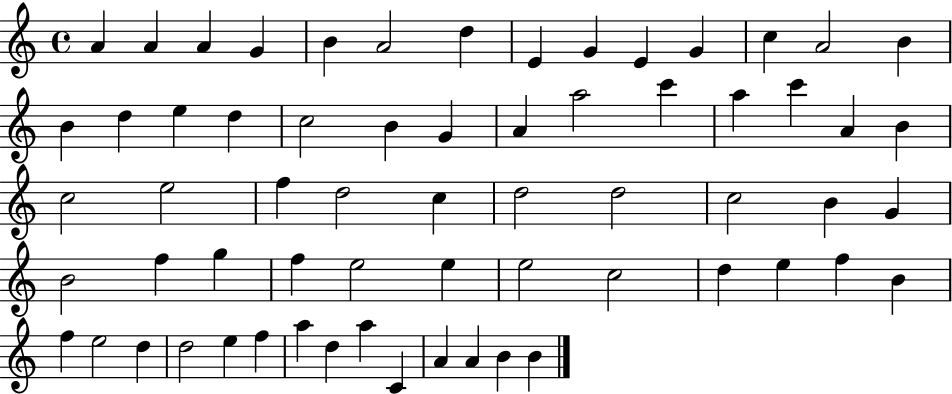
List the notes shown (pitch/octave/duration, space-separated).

A4/q A4/q A4/q G4/q B4/q A4/h D5/q E4/q G4/q E4/q G4/q C5/q A4/h B4/q B4/q D5/q E5/q D5/q C5/h B4/q G4/q A4/q A5/h C6/q A5/q C6/q A4/q B4/q C5/h E5/h F5/q D5/h C5/q D5/h D5/h C5/h B4/q G4/q B4/h F5/q G5/q F5/q E5/h E5/q E5/h C5/h D5/q E5/q F5/q B4/q F5/q E5/h D5/q D5/h E5/q F5/q A5/q D5/q A5/q C4/q A4/q A4/q B4/q B4/q